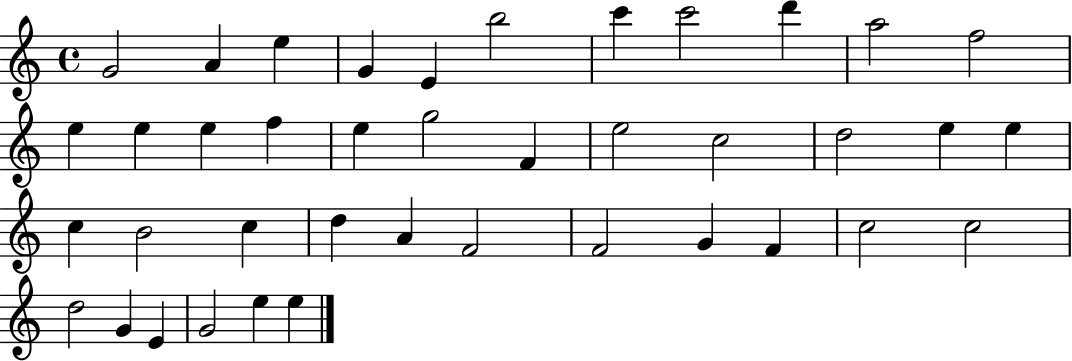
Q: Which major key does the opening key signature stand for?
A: C major